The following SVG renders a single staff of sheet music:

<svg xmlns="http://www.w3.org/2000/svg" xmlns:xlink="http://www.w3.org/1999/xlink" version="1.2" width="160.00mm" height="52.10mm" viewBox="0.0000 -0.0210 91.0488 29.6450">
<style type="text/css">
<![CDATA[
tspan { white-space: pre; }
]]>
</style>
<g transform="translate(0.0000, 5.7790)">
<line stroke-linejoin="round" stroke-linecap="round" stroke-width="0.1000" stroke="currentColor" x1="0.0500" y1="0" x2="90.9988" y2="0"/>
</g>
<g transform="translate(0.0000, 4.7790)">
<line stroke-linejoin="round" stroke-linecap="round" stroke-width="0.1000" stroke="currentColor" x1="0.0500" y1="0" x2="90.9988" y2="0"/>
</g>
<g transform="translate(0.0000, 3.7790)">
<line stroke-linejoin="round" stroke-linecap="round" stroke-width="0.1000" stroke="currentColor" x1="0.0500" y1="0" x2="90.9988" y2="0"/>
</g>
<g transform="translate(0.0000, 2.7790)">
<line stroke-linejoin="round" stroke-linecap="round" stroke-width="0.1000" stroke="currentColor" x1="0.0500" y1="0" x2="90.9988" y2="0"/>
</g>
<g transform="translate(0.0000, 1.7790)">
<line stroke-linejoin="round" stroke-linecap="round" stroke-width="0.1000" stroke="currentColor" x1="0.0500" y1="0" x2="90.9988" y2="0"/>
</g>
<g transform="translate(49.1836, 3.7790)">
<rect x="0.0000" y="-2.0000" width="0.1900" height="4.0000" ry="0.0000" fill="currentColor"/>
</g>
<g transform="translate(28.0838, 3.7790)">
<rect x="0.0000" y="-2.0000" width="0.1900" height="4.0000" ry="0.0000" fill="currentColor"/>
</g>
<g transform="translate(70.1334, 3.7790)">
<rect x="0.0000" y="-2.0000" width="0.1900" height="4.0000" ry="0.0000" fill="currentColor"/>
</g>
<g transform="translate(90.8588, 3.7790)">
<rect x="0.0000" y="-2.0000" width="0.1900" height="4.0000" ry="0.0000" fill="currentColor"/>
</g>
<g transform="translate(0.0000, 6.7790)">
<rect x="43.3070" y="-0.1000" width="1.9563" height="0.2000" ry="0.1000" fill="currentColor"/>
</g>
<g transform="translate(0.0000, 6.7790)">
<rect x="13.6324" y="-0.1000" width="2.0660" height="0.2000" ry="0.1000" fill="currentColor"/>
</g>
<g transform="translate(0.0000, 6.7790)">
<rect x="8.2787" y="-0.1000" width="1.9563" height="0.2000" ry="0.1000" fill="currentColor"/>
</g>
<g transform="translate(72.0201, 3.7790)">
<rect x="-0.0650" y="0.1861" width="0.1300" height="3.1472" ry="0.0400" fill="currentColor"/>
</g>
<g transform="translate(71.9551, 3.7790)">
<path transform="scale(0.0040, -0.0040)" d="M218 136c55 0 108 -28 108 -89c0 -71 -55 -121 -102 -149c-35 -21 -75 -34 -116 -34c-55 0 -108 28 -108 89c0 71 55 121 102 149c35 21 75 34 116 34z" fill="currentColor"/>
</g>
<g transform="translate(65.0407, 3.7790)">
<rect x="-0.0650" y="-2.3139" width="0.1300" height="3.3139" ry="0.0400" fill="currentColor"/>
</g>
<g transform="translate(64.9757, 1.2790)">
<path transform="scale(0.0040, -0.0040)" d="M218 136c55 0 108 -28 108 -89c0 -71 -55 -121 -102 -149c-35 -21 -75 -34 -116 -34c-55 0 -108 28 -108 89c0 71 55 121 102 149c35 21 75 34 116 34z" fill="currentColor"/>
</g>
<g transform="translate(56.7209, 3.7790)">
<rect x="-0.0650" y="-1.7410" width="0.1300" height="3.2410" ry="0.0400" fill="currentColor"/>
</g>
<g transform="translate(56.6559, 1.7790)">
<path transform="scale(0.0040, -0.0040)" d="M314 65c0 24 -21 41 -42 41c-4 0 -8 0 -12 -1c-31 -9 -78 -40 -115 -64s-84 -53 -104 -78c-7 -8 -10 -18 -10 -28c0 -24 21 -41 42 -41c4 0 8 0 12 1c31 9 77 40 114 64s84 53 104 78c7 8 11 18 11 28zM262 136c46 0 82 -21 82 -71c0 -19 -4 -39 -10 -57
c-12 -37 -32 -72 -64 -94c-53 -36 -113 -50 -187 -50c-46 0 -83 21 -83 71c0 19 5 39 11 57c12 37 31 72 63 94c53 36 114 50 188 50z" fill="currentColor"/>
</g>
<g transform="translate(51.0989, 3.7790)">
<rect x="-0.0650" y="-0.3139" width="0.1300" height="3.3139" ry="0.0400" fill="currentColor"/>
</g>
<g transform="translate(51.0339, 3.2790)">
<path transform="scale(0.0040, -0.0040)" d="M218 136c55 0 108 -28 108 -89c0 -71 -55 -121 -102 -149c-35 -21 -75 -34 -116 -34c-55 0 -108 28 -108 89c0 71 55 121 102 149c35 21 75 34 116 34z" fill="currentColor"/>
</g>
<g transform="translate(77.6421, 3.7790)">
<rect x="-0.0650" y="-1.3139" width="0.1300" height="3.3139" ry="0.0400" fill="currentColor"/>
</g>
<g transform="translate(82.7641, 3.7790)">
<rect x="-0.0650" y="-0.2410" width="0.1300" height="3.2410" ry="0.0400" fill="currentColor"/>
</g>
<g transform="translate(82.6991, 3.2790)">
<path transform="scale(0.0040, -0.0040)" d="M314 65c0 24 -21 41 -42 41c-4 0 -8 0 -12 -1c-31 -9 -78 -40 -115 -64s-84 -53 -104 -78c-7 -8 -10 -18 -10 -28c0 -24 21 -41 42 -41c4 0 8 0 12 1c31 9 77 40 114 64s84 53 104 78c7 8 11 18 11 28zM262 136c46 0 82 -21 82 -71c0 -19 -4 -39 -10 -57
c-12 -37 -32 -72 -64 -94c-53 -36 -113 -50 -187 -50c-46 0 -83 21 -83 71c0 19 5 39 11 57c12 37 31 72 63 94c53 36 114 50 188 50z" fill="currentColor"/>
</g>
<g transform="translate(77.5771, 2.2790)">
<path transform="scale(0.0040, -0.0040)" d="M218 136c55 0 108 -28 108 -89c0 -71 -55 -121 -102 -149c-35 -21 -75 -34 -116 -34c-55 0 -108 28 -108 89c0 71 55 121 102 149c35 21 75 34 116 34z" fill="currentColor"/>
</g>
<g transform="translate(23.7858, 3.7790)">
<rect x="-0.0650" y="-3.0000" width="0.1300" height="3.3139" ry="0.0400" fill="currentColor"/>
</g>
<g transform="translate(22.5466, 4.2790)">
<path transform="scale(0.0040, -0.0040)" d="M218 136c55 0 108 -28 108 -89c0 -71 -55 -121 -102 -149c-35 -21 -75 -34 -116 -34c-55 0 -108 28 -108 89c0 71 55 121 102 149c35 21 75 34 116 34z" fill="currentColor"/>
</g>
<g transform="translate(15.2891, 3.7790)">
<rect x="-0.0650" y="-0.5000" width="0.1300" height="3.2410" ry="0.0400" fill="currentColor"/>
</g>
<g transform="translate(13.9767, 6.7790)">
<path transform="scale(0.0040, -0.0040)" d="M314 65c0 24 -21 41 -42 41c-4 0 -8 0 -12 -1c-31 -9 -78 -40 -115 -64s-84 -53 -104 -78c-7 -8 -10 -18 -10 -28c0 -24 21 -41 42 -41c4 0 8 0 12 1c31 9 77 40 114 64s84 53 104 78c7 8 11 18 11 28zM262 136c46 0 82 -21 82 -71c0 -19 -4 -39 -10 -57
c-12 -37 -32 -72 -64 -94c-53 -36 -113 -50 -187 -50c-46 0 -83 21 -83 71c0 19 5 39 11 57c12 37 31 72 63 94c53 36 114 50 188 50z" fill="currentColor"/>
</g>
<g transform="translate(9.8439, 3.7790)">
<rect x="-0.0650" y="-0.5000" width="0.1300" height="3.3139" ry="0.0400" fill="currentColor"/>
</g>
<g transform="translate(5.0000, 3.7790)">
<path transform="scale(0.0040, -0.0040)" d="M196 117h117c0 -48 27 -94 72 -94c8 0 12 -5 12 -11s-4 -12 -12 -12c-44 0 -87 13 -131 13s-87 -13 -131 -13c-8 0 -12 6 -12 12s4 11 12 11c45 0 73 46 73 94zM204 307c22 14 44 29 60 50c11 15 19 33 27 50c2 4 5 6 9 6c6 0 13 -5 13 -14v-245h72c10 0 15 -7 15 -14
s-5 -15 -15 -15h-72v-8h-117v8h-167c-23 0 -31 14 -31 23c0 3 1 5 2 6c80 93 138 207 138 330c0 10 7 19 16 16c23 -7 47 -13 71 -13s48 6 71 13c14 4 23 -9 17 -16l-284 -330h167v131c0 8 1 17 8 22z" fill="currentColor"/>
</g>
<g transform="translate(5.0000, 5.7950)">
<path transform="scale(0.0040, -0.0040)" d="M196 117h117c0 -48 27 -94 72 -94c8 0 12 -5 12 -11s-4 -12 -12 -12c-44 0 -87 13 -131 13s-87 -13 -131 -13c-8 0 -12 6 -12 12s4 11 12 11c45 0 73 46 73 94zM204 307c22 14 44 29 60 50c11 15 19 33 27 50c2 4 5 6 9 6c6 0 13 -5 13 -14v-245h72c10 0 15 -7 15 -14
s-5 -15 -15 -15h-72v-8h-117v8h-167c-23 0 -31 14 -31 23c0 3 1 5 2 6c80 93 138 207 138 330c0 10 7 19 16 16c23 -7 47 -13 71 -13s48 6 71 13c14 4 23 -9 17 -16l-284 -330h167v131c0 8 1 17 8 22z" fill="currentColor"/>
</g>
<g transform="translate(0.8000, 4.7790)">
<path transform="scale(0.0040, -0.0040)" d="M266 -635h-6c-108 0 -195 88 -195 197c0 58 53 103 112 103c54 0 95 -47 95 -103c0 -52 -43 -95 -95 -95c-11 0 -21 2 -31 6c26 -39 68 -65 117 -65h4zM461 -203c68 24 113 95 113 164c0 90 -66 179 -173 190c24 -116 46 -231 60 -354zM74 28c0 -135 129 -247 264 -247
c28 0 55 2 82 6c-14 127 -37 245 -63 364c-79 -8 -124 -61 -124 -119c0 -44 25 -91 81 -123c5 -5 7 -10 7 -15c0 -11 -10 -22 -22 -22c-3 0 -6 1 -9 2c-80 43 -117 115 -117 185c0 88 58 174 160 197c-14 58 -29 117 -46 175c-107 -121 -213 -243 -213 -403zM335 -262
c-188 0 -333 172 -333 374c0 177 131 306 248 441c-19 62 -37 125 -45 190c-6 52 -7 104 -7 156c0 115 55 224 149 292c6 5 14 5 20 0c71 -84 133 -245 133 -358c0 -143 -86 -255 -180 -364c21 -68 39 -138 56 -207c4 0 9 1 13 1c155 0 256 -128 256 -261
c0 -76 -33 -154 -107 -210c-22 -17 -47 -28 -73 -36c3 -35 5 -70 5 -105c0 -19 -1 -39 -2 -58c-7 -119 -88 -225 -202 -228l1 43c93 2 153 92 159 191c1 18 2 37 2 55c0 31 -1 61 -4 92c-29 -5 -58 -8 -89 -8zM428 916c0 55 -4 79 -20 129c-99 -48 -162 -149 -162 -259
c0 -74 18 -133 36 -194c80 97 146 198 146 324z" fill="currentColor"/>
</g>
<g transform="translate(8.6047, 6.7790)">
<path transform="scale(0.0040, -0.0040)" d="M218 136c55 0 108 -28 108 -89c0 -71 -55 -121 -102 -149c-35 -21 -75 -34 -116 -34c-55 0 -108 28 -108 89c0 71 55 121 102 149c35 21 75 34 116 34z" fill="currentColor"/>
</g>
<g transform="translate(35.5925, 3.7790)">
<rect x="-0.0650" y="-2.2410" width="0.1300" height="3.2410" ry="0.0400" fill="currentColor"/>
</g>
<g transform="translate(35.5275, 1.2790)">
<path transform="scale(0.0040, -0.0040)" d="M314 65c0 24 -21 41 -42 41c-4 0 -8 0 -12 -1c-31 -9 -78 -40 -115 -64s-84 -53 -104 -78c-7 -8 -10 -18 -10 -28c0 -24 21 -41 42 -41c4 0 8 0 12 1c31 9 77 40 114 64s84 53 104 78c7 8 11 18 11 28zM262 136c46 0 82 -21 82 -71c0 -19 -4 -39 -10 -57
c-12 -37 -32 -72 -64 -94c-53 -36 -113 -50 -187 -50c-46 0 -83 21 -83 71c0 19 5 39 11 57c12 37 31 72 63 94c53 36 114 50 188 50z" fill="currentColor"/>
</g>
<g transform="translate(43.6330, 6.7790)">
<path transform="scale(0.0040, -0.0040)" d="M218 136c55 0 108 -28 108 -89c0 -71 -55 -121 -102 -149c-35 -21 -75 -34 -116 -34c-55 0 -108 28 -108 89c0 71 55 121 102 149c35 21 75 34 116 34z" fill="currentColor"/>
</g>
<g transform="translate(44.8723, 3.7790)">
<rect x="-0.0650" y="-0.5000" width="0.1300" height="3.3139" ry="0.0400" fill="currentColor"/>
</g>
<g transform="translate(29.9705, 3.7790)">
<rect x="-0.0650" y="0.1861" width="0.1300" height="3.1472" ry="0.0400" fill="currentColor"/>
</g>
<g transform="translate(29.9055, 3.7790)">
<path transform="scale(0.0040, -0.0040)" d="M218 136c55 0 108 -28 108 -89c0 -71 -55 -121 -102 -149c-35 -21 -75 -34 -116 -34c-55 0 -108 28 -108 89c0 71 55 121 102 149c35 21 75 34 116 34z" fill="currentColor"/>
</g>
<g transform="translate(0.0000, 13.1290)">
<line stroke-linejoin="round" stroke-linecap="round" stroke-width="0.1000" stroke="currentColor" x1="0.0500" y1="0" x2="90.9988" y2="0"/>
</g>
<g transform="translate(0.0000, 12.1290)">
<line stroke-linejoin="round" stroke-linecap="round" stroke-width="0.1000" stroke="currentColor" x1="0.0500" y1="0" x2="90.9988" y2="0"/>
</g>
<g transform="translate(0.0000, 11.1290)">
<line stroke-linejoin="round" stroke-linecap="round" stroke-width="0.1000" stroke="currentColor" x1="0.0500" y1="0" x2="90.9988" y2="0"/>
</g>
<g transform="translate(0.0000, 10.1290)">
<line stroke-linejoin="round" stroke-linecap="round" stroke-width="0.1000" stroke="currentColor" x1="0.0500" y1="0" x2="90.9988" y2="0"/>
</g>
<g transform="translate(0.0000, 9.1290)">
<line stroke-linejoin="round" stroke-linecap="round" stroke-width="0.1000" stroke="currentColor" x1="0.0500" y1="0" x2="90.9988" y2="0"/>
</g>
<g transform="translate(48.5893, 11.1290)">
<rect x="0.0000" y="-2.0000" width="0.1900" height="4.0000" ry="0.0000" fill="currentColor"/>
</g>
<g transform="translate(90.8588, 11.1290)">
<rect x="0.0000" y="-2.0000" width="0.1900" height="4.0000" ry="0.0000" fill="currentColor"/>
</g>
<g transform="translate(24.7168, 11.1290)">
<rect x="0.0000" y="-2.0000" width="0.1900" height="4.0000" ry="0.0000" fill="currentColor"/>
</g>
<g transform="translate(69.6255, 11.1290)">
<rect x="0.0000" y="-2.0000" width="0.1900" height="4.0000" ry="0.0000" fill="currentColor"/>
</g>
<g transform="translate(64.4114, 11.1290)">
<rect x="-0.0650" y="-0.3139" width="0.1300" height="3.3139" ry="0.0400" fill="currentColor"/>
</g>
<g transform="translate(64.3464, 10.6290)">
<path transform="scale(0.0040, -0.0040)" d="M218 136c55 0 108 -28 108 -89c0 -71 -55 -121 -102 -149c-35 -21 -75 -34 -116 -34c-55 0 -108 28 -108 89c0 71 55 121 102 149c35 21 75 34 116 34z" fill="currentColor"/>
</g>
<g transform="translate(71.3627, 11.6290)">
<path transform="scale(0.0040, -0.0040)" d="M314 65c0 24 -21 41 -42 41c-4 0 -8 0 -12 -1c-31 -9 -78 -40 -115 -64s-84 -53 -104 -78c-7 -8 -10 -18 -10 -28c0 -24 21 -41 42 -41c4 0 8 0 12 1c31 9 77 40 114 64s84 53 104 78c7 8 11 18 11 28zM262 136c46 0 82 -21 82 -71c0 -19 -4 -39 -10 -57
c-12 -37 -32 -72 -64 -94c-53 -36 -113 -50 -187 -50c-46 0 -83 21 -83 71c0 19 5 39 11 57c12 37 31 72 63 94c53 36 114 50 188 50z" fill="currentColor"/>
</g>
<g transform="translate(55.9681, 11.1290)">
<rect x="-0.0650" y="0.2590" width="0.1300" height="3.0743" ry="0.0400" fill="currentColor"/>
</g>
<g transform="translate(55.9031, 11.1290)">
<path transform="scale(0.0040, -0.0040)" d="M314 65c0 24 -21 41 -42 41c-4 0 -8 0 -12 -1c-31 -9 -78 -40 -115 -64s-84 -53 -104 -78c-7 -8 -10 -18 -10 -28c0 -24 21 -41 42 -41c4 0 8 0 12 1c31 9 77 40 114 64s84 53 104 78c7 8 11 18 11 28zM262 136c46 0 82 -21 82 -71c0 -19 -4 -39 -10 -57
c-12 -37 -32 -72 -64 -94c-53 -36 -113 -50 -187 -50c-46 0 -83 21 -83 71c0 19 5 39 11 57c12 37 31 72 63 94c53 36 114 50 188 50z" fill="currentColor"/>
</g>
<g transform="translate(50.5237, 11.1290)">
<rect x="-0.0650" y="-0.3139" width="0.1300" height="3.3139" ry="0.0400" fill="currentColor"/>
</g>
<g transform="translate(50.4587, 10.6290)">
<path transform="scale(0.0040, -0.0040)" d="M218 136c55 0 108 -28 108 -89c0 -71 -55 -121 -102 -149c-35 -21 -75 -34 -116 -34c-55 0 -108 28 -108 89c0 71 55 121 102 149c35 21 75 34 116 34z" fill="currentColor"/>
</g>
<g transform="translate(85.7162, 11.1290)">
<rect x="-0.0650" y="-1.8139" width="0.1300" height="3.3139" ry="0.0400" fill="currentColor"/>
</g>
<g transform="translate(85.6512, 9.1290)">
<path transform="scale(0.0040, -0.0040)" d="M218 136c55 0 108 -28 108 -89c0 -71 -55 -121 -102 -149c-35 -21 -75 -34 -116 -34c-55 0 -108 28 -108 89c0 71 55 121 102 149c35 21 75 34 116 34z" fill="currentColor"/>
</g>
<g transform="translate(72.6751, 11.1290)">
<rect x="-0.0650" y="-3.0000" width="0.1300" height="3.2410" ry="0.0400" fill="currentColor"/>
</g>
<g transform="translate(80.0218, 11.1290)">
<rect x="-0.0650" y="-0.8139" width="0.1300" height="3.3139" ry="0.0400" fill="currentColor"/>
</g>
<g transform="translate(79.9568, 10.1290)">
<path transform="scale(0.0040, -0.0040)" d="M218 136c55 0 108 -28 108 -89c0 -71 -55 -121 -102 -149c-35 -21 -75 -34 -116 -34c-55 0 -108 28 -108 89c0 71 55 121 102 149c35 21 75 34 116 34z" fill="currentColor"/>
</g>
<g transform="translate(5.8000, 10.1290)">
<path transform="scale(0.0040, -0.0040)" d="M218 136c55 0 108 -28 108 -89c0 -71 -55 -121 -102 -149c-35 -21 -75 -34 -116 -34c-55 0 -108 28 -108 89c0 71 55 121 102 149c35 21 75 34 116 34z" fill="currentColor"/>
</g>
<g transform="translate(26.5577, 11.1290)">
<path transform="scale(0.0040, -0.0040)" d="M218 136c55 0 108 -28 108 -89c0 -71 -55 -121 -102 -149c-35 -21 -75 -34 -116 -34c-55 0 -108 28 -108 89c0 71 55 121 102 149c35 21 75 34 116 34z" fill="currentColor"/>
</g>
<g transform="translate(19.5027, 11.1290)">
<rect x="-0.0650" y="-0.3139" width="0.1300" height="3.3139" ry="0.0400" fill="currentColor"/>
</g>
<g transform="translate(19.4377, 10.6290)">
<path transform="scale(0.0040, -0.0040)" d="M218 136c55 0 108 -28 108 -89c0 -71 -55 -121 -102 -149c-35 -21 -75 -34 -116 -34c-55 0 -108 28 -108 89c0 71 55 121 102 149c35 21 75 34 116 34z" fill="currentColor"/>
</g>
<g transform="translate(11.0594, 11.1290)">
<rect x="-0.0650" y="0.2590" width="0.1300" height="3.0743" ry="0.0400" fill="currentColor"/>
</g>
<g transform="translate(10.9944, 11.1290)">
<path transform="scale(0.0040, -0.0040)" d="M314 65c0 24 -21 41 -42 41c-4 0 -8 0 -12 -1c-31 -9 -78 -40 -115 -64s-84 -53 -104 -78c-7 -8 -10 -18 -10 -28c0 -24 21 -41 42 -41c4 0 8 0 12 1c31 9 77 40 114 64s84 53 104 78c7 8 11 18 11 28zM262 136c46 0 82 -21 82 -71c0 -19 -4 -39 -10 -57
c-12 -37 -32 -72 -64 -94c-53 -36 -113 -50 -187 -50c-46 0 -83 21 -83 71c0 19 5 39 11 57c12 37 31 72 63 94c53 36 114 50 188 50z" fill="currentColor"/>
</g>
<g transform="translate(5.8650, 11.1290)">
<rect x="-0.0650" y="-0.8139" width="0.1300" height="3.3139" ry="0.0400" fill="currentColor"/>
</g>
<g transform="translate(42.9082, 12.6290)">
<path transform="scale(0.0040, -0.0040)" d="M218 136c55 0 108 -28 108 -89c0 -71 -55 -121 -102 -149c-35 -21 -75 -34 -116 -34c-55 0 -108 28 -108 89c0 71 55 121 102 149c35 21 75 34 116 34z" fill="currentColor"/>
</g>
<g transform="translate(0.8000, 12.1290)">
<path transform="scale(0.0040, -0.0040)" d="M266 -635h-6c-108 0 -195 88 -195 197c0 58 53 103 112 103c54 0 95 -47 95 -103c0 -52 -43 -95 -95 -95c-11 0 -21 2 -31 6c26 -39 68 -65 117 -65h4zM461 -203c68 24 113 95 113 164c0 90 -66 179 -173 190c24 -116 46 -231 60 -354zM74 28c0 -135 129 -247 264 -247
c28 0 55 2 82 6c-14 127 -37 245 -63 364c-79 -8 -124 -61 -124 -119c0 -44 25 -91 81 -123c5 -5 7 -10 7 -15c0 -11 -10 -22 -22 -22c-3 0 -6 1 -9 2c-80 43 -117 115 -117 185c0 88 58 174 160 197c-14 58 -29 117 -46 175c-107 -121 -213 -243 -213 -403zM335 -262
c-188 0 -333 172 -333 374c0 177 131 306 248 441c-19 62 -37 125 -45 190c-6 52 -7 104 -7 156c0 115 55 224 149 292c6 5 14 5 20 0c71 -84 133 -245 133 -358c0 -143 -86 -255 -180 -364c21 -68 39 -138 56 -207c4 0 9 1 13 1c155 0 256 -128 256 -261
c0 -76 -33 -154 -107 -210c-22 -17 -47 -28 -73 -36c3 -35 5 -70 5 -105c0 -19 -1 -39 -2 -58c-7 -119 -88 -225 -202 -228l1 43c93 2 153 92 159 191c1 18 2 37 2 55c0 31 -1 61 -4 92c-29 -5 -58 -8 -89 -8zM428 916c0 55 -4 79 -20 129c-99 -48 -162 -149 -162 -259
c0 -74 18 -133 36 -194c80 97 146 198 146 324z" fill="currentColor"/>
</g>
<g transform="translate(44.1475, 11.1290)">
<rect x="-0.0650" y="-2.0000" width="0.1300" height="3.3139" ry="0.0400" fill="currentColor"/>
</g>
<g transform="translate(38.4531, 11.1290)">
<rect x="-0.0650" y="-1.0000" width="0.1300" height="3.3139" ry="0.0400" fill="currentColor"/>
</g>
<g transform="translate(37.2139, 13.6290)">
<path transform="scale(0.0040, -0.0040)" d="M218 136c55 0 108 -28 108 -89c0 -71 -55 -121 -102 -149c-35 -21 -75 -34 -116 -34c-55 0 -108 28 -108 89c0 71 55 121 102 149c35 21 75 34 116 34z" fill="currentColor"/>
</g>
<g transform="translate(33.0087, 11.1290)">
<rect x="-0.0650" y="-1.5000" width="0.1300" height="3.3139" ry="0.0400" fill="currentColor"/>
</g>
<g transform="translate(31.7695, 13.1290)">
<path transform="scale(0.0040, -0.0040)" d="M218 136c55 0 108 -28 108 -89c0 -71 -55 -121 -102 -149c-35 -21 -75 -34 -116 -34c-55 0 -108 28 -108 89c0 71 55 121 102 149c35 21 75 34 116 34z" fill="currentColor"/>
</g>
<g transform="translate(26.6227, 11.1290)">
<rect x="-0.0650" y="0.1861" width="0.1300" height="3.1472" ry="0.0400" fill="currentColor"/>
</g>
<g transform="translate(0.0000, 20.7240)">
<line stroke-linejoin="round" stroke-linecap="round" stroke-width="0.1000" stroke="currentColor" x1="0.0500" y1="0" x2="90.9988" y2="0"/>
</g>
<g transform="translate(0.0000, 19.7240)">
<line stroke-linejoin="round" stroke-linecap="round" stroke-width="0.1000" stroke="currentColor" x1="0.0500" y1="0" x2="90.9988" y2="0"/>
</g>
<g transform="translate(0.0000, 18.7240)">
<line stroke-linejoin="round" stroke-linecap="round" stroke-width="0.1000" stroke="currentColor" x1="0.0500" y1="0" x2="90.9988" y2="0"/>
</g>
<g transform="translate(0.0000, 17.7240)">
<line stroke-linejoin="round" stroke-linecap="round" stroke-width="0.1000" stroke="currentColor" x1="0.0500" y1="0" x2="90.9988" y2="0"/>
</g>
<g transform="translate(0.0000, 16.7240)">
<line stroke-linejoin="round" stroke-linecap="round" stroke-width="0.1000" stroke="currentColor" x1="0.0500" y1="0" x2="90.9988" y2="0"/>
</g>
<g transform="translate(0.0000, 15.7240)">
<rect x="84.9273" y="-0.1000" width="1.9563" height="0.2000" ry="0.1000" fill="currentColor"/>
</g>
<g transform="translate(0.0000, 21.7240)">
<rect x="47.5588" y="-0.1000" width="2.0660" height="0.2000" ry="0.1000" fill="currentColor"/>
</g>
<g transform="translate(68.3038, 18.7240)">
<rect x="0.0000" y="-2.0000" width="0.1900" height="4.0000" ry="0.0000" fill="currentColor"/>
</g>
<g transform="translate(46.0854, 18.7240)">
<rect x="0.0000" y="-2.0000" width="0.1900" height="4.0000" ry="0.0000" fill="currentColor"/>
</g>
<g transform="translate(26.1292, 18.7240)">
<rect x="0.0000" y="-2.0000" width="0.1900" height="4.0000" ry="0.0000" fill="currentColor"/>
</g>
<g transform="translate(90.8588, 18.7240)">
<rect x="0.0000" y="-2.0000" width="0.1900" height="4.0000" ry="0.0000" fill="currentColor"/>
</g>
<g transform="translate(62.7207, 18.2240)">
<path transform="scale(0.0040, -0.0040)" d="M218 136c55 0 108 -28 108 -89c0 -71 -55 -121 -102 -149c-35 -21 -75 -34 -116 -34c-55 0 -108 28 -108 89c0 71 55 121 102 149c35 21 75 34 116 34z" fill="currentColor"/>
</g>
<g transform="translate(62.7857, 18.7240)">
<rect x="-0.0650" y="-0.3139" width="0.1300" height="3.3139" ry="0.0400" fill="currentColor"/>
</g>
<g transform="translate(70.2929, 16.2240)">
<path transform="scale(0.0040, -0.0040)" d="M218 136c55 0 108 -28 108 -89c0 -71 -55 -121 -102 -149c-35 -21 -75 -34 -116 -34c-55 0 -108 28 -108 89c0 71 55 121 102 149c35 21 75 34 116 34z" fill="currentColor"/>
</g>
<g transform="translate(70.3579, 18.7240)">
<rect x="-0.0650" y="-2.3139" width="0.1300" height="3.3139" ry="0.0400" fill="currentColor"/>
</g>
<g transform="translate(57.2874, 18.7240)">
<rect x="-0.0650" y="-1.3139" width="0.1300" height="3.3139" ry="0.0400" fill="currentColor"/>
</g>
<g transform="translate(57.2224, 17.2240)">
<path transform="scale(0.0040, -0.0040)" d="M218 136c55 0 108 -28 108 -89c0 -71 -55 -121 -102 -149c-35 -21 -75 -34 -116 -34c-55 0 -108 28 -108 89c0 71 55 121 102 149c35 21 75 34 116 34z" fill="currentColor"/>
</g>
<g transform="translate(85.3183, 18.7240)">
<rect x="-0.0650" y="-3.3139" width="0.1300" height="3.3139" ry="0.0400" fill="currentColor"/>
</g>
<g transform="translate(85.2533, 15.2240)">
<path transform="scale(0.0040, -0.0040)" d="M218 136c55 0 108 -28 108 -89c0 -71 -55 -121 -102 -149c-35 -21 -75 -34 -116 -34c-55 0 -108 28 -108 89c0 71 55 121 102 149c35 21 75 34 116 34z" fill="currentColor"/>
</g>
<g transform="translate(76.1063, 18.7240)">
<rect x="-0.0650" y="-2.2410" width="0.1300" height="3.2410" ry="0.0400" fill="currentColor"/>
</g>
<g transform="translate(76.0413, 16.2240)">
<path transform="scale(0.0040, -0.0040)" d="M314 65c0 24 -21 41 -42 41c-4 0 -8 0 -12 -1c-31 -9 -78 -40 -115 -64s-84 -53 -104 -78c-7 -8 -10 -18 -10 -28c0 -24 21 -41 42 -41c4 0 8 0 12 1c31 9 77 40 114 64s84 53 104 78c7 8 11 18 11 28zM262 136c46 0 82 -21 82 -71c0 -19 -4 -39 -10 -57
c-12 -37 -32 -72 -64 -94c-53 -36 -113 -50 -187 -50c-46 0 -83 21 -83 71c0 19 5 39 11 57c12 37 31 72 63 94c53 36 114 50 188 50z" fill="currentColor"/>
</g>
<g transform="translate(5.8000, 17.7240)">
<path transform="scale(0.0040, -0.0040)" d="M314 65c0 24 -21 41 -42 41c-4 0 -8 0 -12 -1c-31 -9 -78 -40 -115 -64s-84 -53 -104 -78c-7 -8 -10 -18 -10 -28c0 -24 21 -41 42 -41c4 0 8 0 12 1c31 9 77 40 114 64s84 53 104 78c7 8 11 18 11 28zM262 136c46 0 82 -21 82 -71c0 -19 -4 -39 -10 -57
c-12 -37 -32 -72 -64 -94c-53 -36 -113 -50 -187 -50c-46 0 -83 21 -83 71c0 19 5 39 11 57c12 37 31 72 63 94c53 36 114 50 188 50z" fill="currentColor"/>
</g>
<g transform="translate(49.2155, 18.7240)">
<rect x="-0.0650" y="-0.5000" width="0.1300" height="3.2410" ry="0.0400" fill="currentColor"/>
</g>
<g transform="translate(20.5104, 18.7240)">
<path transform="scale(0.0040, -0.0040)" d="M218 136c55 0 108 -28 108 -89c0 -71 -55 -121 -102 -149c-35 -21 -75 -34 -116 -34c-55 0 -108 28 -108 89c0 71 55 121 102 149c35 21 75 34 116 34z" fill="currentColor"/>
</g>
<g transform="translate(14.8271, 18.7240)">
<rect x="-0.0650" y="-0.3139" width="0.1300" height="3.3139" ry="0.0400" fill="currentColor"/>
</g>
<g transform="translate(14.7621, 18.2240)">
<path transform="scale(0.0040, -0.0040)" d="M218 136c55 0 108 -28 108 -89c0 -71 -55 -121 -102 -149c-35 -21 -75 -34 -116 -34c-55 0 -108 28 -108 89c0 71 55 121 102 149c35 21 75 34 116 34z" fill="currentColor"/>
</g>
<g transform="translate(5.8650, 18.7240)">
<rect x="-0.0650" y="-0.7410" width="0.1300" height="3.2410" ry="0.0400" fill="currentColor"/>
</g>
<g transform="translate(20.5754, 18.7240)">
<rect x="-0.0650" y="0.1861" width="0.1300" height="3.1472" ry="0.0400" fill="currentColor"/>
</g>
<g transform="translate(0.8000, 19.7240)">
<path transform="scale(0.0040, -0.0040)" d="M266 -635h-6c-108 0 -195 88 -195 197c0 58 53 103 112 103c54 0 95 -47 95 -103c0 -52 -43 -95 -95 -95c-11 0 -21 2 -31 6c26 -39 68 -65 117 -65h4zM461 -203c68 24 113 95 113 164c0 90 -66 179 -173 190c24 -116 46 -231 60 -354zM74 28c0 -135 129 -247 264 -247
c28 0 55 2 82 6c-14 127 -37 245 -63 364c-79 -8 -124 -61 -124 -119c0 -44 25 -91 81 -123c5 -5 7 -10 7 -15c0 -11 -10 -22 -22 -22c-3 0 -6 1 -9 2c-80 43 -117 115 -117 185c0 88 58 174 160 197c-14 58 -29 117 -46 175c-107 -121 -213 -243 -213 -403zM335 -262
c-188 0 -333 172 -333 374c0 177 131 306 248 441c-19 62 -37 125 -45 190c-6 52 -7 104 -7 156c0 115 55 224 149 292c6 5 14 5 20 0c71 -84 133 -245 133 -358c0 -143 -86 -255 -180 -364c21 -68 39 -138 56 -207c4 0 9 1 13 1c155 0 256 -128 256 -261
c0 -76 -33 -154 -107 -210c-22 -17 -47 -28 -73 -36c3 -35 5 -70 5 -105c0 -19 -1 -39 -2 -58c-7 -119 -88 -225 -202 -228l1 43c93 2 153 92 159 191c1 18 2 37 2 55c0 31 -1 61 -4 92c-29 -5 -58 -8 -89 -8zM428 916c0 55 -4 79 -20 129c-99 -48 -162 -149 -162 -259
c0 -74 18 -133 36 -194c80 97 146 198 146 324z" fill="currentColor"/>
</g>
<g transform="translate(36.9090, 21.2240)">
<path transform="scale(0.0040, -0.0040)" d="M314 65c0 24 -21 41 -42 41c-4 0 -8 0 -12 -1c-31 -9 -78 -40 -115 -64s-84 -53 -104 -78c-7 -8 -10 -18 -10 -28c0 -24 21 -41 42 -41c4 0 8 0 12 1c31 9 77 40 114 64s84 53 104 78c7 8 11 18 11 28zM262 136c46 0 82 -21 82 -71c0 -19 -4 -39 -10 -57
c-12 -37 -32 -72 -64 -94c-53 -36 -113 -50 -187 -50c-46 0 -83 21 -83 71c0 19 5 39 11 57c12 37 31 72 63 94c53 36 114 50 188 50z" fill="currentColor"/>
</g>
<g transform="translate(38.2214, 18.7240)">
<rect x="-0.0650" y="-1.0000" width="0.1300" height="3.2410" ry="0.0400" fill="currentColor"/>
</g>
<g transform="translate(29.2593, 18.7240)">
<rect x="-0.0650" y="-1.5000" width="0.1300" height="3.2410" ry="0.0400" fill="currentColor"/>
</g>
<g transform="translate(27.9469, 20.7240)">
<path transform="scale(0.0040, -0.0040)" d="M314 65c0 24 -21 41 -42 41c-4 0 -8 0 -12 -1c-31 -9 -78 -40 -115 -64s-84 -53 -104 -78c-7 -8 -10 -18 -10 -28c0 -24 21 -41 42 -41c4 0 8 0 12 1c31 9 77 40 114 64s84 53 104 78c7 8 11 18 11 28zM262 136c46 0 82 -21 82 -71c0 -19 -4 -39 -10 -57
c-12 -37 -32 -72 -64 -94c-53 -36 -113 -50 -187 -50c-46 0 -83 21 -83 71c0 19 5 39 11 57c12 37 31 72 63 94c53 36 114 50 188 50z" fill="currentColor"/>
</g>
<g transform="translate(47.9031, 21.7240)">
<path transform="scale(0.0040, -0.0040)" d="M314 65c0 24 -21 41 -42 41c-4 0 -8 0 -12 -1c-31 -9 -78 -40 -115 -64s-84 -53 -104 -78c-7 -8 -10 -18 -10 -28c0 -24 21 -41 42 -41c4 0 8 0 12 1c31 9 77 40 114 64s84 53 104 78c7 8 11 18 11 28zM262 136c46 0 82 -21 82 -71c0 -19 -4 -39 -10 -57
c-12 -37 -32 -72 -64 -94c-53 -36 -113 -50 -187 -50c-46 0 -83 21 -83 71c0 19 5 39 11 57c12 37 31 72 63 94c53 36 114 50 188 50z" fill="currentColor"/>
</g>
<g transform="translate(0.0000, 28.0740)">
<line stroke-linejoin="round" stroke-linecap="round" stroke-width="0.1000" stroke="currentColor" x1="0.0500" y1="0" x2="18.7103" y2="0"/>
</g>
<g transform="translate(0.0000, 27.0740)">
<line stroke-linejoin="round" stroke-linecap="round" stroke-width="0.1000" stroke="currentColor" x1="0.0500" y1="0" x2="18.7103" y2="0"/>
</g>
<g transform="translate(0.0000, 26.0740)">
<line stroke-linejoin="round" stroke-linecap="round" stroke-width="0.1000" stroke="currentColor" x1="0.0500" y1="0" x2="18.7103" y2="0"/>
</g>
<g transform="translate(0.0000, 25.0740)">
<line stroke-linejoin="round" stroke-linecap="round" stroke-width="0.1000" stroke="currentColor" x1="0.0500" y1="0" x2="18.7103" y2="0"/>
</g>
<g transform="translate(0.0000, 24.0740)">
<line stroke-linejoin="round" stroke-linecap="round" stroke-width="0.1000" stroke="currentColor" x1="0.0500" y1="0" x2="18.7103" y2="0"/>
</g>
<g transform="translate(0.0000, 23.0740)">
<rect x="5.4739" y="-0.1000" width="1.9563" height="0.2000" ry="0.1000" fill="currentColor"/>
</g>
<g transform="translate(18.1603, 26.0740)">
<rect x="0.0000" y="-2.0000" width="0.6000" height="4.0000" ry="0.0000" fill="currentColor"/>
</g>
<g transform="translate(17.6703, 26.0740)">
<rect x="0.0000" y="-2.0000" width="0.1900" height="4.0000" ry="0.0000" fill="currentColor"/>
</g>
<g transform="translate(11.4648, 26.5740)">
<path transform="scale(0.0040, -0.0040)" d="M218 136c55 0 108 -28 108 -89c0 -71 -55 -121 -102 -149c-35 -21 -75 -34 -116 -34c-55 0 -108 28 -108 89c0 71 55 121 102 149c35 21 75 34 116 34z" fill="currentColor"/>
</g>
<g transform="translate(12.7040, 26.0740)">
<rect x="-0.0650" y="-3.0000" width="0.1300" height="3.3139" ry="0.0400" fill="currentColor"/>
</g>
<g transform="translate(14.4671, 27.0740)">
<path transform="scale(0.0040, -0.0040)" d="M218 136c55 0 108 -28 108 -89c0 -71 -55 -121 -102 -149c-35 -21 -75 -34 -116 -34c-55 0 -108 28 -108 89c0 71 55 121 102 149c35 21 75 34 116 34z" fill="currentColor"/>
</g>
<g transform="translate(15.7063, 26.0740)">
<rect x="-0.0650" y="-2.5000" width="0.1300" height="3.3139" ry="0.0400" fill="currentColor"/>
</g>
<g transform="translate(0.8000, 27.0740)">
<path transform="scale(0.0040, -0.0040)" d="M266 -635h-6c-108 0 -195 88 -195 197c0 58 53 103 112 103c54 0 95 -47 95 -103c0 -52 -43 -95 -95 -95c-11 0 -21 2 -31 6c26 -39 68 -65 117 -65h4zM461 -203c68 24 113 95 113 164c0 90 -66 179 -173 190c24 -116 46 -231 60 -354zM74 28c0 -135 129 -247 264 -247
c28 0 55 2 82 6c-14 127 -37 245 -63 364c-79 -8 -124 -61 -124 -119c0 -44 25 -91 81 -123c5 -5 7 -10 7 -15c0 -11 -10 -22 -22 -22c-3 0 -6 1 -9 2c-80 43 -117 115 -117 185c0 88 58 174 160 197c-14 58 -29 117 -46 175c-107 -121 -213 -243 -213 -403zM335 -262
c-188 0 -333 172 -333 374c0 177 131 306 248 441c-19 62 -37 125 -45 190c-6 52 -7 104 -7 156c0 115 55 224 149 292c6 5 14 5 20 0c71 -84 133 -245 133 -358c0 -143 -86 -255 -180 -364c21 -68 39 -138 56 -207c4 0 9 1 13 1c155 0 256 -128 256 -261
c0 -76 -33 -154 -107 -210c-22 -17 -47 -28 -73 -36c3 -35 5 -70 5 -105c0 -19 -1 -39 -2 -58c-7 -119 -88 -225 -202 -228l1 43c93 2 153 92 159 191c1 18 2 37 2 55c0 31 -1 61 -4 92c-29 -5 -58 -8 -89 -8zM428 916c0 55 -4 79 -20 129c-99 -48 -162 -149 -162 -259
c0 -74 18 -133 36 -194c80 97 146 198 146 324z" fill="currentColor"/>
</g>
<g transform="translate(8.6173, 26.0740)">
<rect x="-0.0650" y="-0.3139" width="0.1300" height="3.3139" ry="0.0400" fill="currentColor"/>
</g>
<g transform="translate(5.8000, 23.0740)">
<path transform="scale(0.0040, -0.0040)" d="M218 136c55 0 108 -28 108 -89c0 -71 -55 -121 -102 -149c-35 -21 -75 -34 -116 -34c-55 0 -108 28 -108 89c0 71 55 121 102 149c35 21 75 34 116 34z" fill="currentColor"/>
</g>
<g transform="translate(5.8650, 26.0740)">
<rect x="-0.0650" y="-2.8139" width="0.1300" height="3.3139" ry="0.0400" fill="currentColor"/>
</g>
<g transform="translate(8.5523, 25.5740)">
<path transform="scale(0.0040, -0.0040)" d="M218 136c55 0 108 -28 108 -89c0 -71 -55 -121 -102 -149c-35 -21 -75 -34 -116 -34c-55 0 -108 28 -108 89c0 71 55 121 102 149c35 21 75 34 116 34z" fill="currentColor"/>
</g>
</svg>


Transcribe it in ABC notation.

X:1
T:
M:4/4
L:1/8
K:C
C2 C4 A2 | B2 g4 C2 | c2 f4 g2 | B2 e2 c4 |
d2 B4 c2 | B2 E2 D2 F2 | c2 B4 c2 | A4 d2 f2 |
d4 c2 B2 | E4 D4 | C4 e2 c2 | g2 g4 b2 |
a2 c2 A2 G2 |]